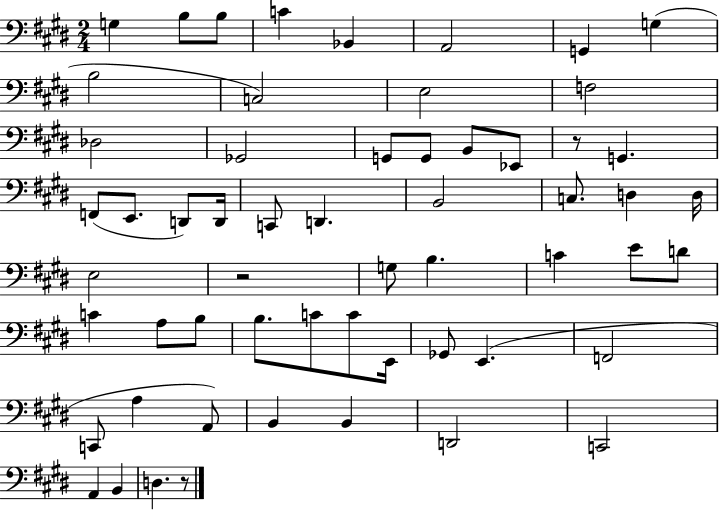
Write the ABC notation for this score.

X:1
T:
M:2/4
L:1/8
K:E clef=bass
=G,2 B, B, | =C2 _B,,2 | A,,4 | =G,,2 (=G,2 |
B,4 | =C,4) | E,4 | =F,4 |
_D,4 | _G,,4 | =G,, =G,, B,, _E,, | z =G,,3 |
(=F,, E,,3/2 =D,,) =D,,/2 | =C,, =D,,3 | B,,4 | =C,3/2 =D,2 =D,/2 |
E,4 | z4 | =G, B,3 | =C2 E =D |
=C2 A, B, | B,3/2 =C =C E,,/2 | _G,, (E,,3 | =F,,4 |
=C,, A,2 A,,) | B,,2 B,,2 | =D,,4 | =C,,4 |
A,,2 B,,2 | =D,3 z |]